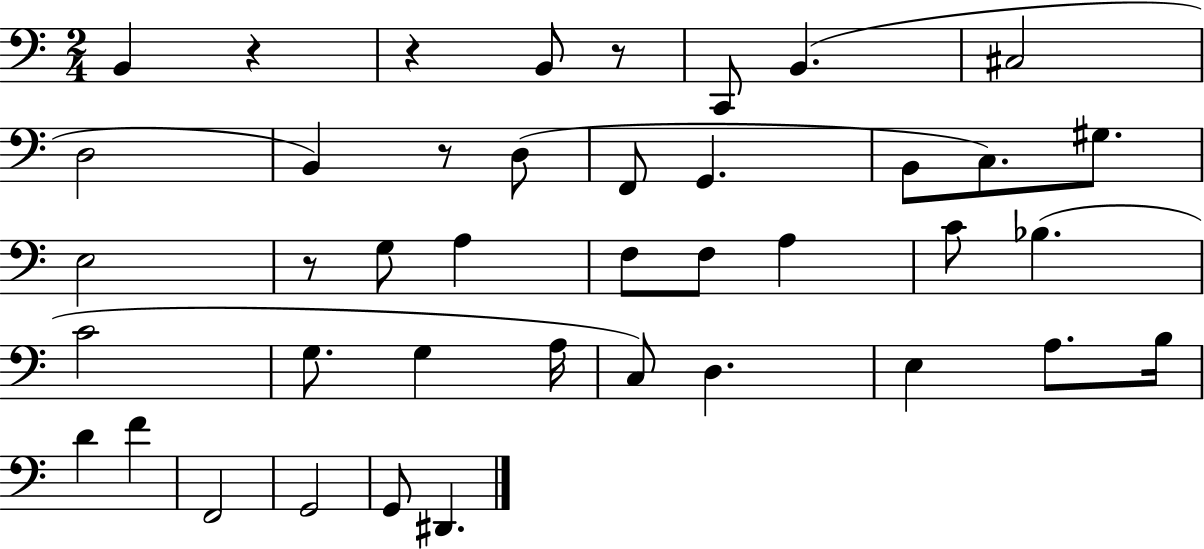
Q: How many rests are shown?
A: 5